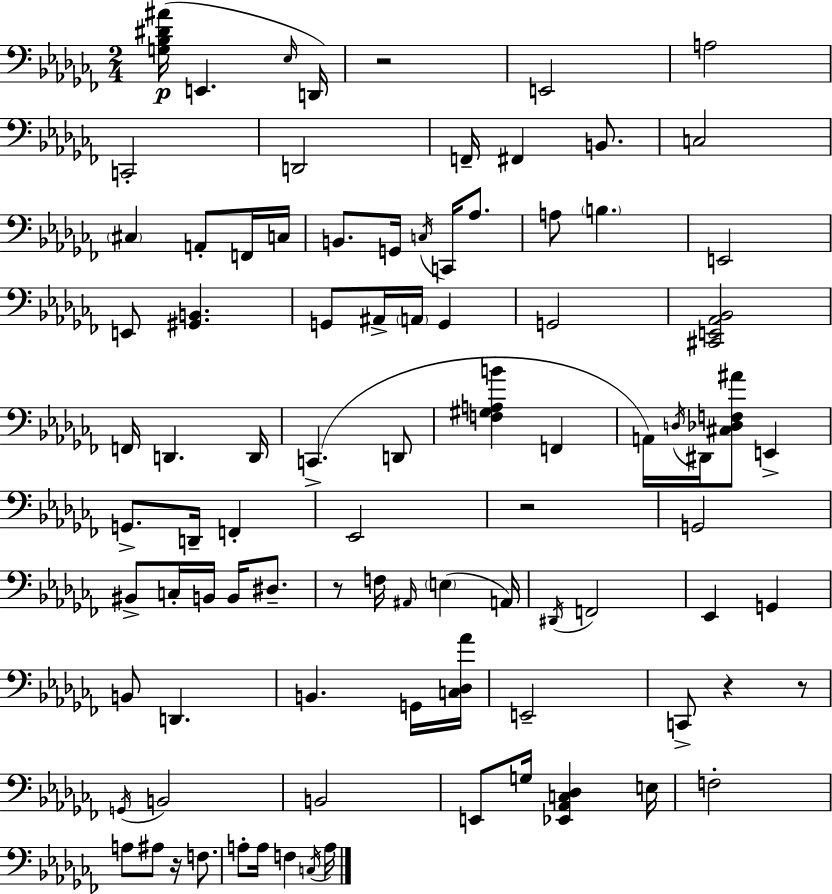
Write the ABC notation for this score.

X:1
T:
M:2/4
L:1/8
K:Abm clef=bass
(!p![=G,B,^D^A]/2 =E,,3 {_E,/2} =D,,/2) | z4 | =E,,4 | =A,4 |
.=C,,4 | =D,,4 | !tenuto!=F,,/2 ^F,,2 =B,,3/2 | =C,4 |
^C,2 .=A,, =F,,/2 =C,/2 | =B,,3/2 =G,,/2 {/=C,/2} =C,,/2 A,3/2 | =A, =B,3 | =E,,4 |
=E,, [^G,,=B,,]3 | =G,, !accent!^A,,/2 =A,,/2 =G,,2 | =G,,4 | [^C,,=E,,A,,B,,]4 |
=F,,/2 =D,,3 =D,,/2 | (!accent!=C,,3 =D,, | [=F,^G,=A,=B]2 =F,,2 | =A,,/2) {/=D,/2} ^D,,/2 [^C,_D,=F,^A] !accent!=E,,2 |
!accent!=G,,3/2 !tenuto!=D,,/2 .=F,,2 | E,,4 | z4 | =G,,4 |
!accent!^B,, .=C,/2 =B,,/2 =B,,/2 !tenuto!^D,3/2 | z =F,/2 {^A,,/2} (=E,2 =A,,/2) | {/^D,,/2} =F,,4 | E,,2 =G,,2 |
=B,, =D,,3 | =B,,3 =G,,/2 [=C,D,A]/2 | !tenuto!=E,,4 | !accent!=C,, z2 z |
{/=G,,/2} =B,,4 | =B,,4 | =E,, =G,/2 [_E,,A,,=C,D,]2 =E,/2 | .=F,4 |
=A, ^A, z/2 =F,3/2 | .=A, =A,/2 =F,2 {/=C,/2} =A,/2 |]